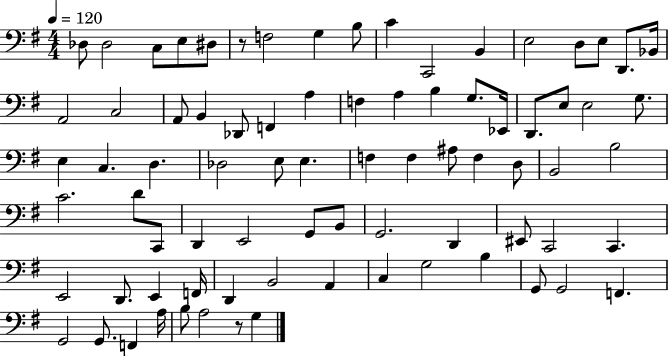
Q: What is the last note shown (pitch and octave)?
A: G3